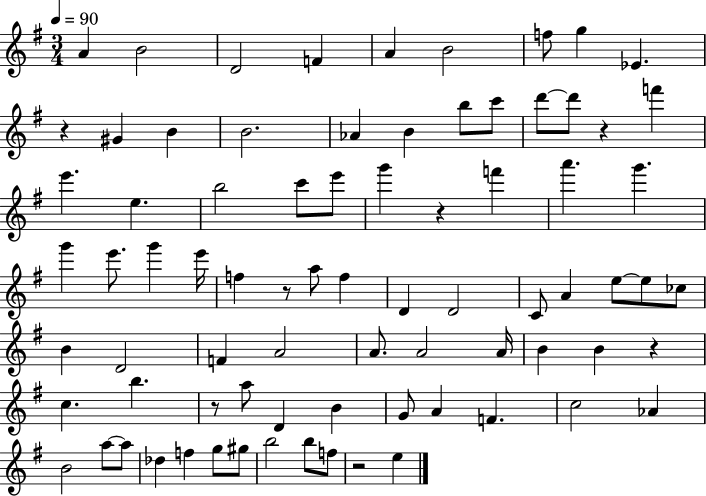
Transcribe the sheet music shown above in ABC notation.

X:1
T:
M:3/4
L:1/8
Q:1/4=90
K:G
A2 B4 | D4 =F2 | A2 B4 | =f g2 _E3 |
z2 ^G2 B2 | B6 | _A2 B2 b c' | d'- d' z2 =f'2 |
e'3 e3 | b4 c' e' | g'2 z2 =f'2 | a'3 g'3 |
g'2 e'3/2 g'2 e'/2 | =f2 z a =f2 | D2 D4 | C A2 e- e _c |
B2 D4 | =F2 A4 | A3/2 A4 A/2 | B2 B2 z2 |
c3 b3 | z a D2 B2 | G A2 =F3 | c4 _A2 |
B4 a- a | _d2 =f2 g ^g | b4 b =f | z4 e2 |]